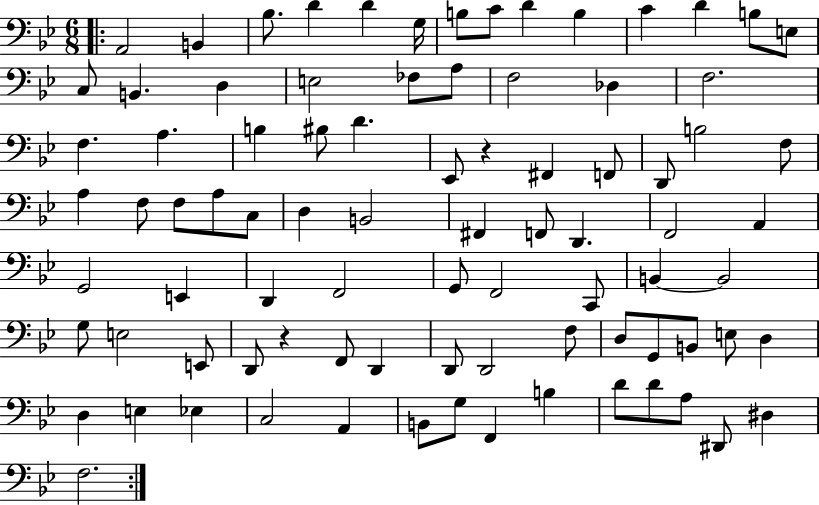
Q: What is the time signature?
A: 6/8